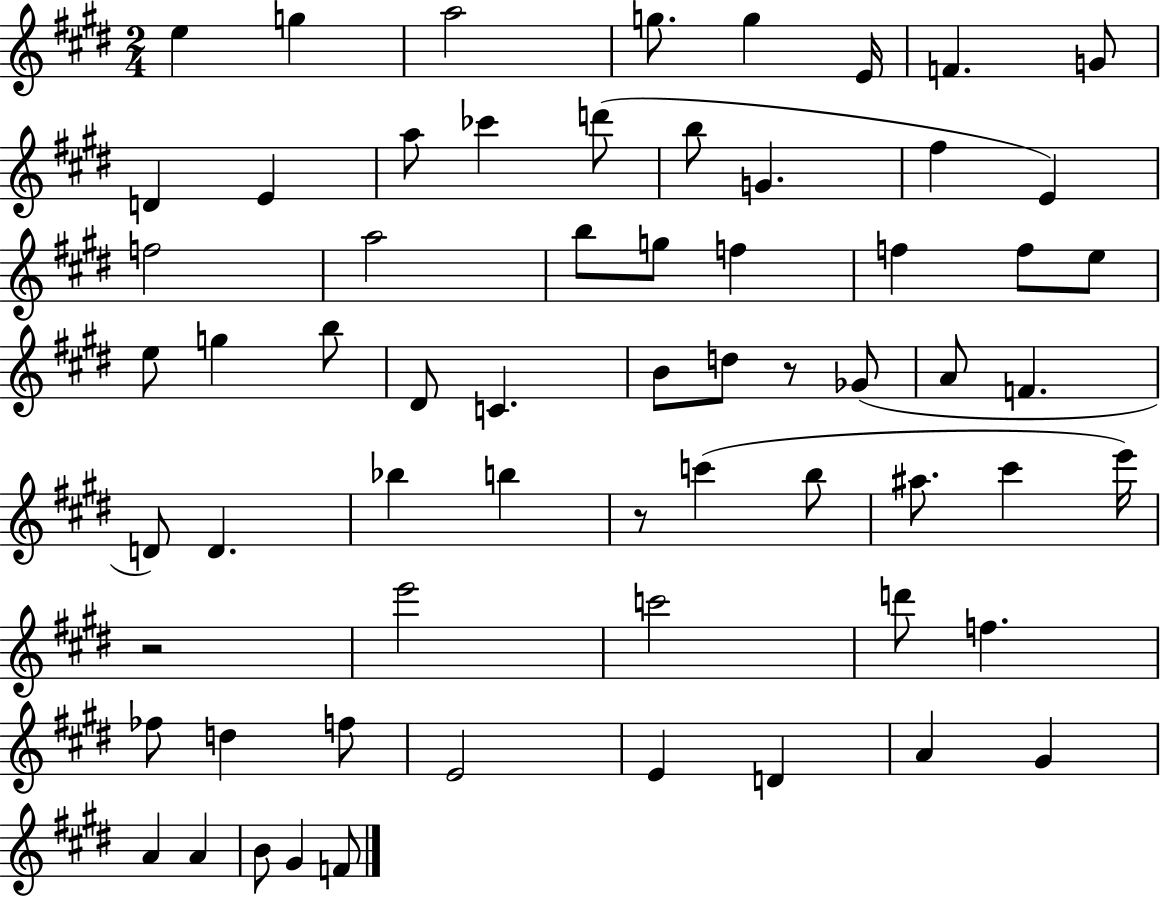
X:1
T:
M:2/4
L:1/8
K:E
e2 =g2 | a4 | =g3/2 =g2 E/2 | =F3 =G |
=D2 E2 | a _c'2 (=d' | b =G3 | f2 E2) |
=f4 | a4 | b =g =f2 | =f2 =f e |
e =g2 b | D =C3 | B =d z (_G | A =F3 |
=D) =D3 | _b2 =b2 | z (=c'2 b | ^a3/2 c'2 e'/2) |
z4 | e'4 | =c'4 | =d' =f3 |
_f =d2 =f | E4 | E2 =D2 | A2 G2 |
A2 A2 | B G2 =F |]